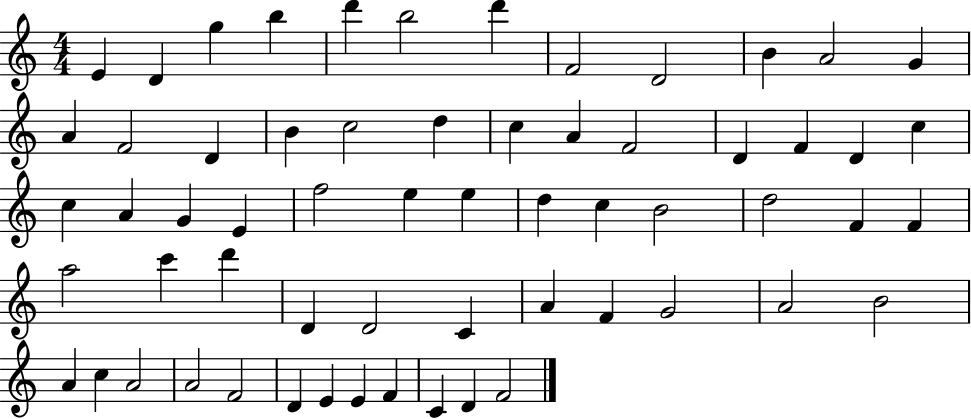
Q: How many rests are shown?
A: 0